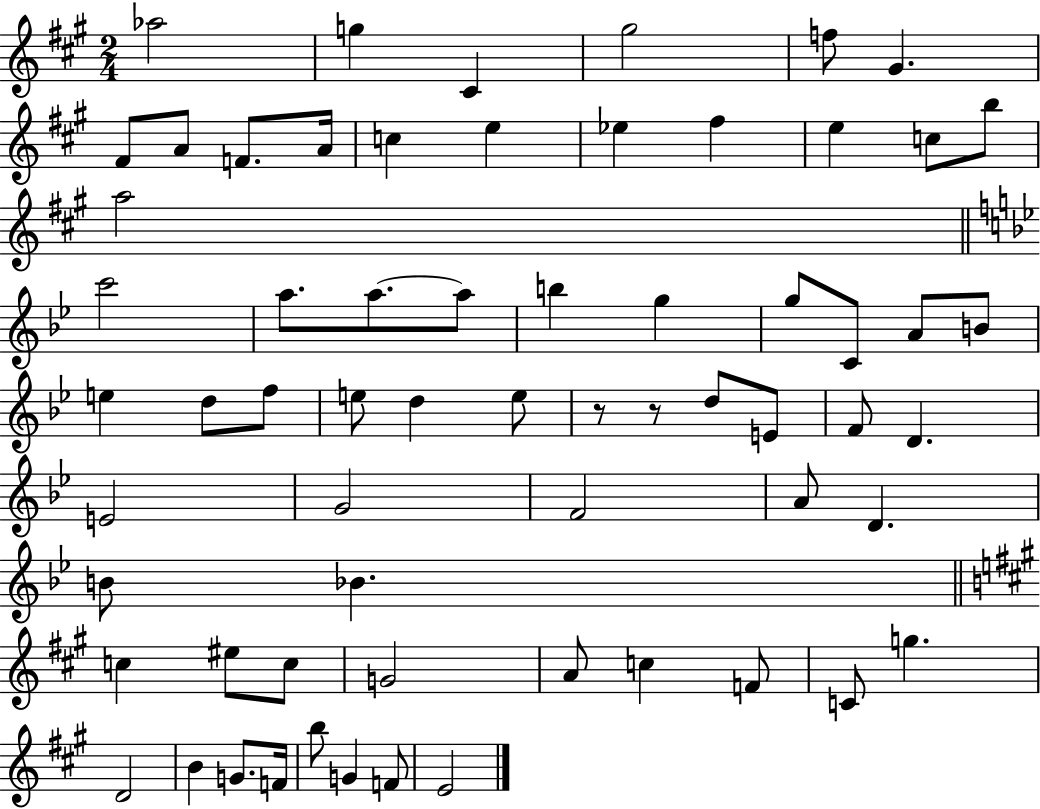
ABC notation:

X:1
T:
M:2/4
L:1/8
K:A
_a4 | =g2 C2 | g4 | =f G3 |
F A =F3/2 A/2 | =c2 e2 | _e2 f2 | e2 =c b |
a4 ||
K:Bb
c'4 | a3/2 a3/2- a | =b2 g2 | g C A =B |
=e2 d f | =e d2 =e | z z d =E | F D3 |
=E4 | G4 | F4 | A D3 |
=B _B3 ||
K:A
=c2 ^e =c | =G4 | A =c2 =F | =C =g3 |
D4 | B2 =G3/2 =F/2 | b =G2 =F | E4 |]